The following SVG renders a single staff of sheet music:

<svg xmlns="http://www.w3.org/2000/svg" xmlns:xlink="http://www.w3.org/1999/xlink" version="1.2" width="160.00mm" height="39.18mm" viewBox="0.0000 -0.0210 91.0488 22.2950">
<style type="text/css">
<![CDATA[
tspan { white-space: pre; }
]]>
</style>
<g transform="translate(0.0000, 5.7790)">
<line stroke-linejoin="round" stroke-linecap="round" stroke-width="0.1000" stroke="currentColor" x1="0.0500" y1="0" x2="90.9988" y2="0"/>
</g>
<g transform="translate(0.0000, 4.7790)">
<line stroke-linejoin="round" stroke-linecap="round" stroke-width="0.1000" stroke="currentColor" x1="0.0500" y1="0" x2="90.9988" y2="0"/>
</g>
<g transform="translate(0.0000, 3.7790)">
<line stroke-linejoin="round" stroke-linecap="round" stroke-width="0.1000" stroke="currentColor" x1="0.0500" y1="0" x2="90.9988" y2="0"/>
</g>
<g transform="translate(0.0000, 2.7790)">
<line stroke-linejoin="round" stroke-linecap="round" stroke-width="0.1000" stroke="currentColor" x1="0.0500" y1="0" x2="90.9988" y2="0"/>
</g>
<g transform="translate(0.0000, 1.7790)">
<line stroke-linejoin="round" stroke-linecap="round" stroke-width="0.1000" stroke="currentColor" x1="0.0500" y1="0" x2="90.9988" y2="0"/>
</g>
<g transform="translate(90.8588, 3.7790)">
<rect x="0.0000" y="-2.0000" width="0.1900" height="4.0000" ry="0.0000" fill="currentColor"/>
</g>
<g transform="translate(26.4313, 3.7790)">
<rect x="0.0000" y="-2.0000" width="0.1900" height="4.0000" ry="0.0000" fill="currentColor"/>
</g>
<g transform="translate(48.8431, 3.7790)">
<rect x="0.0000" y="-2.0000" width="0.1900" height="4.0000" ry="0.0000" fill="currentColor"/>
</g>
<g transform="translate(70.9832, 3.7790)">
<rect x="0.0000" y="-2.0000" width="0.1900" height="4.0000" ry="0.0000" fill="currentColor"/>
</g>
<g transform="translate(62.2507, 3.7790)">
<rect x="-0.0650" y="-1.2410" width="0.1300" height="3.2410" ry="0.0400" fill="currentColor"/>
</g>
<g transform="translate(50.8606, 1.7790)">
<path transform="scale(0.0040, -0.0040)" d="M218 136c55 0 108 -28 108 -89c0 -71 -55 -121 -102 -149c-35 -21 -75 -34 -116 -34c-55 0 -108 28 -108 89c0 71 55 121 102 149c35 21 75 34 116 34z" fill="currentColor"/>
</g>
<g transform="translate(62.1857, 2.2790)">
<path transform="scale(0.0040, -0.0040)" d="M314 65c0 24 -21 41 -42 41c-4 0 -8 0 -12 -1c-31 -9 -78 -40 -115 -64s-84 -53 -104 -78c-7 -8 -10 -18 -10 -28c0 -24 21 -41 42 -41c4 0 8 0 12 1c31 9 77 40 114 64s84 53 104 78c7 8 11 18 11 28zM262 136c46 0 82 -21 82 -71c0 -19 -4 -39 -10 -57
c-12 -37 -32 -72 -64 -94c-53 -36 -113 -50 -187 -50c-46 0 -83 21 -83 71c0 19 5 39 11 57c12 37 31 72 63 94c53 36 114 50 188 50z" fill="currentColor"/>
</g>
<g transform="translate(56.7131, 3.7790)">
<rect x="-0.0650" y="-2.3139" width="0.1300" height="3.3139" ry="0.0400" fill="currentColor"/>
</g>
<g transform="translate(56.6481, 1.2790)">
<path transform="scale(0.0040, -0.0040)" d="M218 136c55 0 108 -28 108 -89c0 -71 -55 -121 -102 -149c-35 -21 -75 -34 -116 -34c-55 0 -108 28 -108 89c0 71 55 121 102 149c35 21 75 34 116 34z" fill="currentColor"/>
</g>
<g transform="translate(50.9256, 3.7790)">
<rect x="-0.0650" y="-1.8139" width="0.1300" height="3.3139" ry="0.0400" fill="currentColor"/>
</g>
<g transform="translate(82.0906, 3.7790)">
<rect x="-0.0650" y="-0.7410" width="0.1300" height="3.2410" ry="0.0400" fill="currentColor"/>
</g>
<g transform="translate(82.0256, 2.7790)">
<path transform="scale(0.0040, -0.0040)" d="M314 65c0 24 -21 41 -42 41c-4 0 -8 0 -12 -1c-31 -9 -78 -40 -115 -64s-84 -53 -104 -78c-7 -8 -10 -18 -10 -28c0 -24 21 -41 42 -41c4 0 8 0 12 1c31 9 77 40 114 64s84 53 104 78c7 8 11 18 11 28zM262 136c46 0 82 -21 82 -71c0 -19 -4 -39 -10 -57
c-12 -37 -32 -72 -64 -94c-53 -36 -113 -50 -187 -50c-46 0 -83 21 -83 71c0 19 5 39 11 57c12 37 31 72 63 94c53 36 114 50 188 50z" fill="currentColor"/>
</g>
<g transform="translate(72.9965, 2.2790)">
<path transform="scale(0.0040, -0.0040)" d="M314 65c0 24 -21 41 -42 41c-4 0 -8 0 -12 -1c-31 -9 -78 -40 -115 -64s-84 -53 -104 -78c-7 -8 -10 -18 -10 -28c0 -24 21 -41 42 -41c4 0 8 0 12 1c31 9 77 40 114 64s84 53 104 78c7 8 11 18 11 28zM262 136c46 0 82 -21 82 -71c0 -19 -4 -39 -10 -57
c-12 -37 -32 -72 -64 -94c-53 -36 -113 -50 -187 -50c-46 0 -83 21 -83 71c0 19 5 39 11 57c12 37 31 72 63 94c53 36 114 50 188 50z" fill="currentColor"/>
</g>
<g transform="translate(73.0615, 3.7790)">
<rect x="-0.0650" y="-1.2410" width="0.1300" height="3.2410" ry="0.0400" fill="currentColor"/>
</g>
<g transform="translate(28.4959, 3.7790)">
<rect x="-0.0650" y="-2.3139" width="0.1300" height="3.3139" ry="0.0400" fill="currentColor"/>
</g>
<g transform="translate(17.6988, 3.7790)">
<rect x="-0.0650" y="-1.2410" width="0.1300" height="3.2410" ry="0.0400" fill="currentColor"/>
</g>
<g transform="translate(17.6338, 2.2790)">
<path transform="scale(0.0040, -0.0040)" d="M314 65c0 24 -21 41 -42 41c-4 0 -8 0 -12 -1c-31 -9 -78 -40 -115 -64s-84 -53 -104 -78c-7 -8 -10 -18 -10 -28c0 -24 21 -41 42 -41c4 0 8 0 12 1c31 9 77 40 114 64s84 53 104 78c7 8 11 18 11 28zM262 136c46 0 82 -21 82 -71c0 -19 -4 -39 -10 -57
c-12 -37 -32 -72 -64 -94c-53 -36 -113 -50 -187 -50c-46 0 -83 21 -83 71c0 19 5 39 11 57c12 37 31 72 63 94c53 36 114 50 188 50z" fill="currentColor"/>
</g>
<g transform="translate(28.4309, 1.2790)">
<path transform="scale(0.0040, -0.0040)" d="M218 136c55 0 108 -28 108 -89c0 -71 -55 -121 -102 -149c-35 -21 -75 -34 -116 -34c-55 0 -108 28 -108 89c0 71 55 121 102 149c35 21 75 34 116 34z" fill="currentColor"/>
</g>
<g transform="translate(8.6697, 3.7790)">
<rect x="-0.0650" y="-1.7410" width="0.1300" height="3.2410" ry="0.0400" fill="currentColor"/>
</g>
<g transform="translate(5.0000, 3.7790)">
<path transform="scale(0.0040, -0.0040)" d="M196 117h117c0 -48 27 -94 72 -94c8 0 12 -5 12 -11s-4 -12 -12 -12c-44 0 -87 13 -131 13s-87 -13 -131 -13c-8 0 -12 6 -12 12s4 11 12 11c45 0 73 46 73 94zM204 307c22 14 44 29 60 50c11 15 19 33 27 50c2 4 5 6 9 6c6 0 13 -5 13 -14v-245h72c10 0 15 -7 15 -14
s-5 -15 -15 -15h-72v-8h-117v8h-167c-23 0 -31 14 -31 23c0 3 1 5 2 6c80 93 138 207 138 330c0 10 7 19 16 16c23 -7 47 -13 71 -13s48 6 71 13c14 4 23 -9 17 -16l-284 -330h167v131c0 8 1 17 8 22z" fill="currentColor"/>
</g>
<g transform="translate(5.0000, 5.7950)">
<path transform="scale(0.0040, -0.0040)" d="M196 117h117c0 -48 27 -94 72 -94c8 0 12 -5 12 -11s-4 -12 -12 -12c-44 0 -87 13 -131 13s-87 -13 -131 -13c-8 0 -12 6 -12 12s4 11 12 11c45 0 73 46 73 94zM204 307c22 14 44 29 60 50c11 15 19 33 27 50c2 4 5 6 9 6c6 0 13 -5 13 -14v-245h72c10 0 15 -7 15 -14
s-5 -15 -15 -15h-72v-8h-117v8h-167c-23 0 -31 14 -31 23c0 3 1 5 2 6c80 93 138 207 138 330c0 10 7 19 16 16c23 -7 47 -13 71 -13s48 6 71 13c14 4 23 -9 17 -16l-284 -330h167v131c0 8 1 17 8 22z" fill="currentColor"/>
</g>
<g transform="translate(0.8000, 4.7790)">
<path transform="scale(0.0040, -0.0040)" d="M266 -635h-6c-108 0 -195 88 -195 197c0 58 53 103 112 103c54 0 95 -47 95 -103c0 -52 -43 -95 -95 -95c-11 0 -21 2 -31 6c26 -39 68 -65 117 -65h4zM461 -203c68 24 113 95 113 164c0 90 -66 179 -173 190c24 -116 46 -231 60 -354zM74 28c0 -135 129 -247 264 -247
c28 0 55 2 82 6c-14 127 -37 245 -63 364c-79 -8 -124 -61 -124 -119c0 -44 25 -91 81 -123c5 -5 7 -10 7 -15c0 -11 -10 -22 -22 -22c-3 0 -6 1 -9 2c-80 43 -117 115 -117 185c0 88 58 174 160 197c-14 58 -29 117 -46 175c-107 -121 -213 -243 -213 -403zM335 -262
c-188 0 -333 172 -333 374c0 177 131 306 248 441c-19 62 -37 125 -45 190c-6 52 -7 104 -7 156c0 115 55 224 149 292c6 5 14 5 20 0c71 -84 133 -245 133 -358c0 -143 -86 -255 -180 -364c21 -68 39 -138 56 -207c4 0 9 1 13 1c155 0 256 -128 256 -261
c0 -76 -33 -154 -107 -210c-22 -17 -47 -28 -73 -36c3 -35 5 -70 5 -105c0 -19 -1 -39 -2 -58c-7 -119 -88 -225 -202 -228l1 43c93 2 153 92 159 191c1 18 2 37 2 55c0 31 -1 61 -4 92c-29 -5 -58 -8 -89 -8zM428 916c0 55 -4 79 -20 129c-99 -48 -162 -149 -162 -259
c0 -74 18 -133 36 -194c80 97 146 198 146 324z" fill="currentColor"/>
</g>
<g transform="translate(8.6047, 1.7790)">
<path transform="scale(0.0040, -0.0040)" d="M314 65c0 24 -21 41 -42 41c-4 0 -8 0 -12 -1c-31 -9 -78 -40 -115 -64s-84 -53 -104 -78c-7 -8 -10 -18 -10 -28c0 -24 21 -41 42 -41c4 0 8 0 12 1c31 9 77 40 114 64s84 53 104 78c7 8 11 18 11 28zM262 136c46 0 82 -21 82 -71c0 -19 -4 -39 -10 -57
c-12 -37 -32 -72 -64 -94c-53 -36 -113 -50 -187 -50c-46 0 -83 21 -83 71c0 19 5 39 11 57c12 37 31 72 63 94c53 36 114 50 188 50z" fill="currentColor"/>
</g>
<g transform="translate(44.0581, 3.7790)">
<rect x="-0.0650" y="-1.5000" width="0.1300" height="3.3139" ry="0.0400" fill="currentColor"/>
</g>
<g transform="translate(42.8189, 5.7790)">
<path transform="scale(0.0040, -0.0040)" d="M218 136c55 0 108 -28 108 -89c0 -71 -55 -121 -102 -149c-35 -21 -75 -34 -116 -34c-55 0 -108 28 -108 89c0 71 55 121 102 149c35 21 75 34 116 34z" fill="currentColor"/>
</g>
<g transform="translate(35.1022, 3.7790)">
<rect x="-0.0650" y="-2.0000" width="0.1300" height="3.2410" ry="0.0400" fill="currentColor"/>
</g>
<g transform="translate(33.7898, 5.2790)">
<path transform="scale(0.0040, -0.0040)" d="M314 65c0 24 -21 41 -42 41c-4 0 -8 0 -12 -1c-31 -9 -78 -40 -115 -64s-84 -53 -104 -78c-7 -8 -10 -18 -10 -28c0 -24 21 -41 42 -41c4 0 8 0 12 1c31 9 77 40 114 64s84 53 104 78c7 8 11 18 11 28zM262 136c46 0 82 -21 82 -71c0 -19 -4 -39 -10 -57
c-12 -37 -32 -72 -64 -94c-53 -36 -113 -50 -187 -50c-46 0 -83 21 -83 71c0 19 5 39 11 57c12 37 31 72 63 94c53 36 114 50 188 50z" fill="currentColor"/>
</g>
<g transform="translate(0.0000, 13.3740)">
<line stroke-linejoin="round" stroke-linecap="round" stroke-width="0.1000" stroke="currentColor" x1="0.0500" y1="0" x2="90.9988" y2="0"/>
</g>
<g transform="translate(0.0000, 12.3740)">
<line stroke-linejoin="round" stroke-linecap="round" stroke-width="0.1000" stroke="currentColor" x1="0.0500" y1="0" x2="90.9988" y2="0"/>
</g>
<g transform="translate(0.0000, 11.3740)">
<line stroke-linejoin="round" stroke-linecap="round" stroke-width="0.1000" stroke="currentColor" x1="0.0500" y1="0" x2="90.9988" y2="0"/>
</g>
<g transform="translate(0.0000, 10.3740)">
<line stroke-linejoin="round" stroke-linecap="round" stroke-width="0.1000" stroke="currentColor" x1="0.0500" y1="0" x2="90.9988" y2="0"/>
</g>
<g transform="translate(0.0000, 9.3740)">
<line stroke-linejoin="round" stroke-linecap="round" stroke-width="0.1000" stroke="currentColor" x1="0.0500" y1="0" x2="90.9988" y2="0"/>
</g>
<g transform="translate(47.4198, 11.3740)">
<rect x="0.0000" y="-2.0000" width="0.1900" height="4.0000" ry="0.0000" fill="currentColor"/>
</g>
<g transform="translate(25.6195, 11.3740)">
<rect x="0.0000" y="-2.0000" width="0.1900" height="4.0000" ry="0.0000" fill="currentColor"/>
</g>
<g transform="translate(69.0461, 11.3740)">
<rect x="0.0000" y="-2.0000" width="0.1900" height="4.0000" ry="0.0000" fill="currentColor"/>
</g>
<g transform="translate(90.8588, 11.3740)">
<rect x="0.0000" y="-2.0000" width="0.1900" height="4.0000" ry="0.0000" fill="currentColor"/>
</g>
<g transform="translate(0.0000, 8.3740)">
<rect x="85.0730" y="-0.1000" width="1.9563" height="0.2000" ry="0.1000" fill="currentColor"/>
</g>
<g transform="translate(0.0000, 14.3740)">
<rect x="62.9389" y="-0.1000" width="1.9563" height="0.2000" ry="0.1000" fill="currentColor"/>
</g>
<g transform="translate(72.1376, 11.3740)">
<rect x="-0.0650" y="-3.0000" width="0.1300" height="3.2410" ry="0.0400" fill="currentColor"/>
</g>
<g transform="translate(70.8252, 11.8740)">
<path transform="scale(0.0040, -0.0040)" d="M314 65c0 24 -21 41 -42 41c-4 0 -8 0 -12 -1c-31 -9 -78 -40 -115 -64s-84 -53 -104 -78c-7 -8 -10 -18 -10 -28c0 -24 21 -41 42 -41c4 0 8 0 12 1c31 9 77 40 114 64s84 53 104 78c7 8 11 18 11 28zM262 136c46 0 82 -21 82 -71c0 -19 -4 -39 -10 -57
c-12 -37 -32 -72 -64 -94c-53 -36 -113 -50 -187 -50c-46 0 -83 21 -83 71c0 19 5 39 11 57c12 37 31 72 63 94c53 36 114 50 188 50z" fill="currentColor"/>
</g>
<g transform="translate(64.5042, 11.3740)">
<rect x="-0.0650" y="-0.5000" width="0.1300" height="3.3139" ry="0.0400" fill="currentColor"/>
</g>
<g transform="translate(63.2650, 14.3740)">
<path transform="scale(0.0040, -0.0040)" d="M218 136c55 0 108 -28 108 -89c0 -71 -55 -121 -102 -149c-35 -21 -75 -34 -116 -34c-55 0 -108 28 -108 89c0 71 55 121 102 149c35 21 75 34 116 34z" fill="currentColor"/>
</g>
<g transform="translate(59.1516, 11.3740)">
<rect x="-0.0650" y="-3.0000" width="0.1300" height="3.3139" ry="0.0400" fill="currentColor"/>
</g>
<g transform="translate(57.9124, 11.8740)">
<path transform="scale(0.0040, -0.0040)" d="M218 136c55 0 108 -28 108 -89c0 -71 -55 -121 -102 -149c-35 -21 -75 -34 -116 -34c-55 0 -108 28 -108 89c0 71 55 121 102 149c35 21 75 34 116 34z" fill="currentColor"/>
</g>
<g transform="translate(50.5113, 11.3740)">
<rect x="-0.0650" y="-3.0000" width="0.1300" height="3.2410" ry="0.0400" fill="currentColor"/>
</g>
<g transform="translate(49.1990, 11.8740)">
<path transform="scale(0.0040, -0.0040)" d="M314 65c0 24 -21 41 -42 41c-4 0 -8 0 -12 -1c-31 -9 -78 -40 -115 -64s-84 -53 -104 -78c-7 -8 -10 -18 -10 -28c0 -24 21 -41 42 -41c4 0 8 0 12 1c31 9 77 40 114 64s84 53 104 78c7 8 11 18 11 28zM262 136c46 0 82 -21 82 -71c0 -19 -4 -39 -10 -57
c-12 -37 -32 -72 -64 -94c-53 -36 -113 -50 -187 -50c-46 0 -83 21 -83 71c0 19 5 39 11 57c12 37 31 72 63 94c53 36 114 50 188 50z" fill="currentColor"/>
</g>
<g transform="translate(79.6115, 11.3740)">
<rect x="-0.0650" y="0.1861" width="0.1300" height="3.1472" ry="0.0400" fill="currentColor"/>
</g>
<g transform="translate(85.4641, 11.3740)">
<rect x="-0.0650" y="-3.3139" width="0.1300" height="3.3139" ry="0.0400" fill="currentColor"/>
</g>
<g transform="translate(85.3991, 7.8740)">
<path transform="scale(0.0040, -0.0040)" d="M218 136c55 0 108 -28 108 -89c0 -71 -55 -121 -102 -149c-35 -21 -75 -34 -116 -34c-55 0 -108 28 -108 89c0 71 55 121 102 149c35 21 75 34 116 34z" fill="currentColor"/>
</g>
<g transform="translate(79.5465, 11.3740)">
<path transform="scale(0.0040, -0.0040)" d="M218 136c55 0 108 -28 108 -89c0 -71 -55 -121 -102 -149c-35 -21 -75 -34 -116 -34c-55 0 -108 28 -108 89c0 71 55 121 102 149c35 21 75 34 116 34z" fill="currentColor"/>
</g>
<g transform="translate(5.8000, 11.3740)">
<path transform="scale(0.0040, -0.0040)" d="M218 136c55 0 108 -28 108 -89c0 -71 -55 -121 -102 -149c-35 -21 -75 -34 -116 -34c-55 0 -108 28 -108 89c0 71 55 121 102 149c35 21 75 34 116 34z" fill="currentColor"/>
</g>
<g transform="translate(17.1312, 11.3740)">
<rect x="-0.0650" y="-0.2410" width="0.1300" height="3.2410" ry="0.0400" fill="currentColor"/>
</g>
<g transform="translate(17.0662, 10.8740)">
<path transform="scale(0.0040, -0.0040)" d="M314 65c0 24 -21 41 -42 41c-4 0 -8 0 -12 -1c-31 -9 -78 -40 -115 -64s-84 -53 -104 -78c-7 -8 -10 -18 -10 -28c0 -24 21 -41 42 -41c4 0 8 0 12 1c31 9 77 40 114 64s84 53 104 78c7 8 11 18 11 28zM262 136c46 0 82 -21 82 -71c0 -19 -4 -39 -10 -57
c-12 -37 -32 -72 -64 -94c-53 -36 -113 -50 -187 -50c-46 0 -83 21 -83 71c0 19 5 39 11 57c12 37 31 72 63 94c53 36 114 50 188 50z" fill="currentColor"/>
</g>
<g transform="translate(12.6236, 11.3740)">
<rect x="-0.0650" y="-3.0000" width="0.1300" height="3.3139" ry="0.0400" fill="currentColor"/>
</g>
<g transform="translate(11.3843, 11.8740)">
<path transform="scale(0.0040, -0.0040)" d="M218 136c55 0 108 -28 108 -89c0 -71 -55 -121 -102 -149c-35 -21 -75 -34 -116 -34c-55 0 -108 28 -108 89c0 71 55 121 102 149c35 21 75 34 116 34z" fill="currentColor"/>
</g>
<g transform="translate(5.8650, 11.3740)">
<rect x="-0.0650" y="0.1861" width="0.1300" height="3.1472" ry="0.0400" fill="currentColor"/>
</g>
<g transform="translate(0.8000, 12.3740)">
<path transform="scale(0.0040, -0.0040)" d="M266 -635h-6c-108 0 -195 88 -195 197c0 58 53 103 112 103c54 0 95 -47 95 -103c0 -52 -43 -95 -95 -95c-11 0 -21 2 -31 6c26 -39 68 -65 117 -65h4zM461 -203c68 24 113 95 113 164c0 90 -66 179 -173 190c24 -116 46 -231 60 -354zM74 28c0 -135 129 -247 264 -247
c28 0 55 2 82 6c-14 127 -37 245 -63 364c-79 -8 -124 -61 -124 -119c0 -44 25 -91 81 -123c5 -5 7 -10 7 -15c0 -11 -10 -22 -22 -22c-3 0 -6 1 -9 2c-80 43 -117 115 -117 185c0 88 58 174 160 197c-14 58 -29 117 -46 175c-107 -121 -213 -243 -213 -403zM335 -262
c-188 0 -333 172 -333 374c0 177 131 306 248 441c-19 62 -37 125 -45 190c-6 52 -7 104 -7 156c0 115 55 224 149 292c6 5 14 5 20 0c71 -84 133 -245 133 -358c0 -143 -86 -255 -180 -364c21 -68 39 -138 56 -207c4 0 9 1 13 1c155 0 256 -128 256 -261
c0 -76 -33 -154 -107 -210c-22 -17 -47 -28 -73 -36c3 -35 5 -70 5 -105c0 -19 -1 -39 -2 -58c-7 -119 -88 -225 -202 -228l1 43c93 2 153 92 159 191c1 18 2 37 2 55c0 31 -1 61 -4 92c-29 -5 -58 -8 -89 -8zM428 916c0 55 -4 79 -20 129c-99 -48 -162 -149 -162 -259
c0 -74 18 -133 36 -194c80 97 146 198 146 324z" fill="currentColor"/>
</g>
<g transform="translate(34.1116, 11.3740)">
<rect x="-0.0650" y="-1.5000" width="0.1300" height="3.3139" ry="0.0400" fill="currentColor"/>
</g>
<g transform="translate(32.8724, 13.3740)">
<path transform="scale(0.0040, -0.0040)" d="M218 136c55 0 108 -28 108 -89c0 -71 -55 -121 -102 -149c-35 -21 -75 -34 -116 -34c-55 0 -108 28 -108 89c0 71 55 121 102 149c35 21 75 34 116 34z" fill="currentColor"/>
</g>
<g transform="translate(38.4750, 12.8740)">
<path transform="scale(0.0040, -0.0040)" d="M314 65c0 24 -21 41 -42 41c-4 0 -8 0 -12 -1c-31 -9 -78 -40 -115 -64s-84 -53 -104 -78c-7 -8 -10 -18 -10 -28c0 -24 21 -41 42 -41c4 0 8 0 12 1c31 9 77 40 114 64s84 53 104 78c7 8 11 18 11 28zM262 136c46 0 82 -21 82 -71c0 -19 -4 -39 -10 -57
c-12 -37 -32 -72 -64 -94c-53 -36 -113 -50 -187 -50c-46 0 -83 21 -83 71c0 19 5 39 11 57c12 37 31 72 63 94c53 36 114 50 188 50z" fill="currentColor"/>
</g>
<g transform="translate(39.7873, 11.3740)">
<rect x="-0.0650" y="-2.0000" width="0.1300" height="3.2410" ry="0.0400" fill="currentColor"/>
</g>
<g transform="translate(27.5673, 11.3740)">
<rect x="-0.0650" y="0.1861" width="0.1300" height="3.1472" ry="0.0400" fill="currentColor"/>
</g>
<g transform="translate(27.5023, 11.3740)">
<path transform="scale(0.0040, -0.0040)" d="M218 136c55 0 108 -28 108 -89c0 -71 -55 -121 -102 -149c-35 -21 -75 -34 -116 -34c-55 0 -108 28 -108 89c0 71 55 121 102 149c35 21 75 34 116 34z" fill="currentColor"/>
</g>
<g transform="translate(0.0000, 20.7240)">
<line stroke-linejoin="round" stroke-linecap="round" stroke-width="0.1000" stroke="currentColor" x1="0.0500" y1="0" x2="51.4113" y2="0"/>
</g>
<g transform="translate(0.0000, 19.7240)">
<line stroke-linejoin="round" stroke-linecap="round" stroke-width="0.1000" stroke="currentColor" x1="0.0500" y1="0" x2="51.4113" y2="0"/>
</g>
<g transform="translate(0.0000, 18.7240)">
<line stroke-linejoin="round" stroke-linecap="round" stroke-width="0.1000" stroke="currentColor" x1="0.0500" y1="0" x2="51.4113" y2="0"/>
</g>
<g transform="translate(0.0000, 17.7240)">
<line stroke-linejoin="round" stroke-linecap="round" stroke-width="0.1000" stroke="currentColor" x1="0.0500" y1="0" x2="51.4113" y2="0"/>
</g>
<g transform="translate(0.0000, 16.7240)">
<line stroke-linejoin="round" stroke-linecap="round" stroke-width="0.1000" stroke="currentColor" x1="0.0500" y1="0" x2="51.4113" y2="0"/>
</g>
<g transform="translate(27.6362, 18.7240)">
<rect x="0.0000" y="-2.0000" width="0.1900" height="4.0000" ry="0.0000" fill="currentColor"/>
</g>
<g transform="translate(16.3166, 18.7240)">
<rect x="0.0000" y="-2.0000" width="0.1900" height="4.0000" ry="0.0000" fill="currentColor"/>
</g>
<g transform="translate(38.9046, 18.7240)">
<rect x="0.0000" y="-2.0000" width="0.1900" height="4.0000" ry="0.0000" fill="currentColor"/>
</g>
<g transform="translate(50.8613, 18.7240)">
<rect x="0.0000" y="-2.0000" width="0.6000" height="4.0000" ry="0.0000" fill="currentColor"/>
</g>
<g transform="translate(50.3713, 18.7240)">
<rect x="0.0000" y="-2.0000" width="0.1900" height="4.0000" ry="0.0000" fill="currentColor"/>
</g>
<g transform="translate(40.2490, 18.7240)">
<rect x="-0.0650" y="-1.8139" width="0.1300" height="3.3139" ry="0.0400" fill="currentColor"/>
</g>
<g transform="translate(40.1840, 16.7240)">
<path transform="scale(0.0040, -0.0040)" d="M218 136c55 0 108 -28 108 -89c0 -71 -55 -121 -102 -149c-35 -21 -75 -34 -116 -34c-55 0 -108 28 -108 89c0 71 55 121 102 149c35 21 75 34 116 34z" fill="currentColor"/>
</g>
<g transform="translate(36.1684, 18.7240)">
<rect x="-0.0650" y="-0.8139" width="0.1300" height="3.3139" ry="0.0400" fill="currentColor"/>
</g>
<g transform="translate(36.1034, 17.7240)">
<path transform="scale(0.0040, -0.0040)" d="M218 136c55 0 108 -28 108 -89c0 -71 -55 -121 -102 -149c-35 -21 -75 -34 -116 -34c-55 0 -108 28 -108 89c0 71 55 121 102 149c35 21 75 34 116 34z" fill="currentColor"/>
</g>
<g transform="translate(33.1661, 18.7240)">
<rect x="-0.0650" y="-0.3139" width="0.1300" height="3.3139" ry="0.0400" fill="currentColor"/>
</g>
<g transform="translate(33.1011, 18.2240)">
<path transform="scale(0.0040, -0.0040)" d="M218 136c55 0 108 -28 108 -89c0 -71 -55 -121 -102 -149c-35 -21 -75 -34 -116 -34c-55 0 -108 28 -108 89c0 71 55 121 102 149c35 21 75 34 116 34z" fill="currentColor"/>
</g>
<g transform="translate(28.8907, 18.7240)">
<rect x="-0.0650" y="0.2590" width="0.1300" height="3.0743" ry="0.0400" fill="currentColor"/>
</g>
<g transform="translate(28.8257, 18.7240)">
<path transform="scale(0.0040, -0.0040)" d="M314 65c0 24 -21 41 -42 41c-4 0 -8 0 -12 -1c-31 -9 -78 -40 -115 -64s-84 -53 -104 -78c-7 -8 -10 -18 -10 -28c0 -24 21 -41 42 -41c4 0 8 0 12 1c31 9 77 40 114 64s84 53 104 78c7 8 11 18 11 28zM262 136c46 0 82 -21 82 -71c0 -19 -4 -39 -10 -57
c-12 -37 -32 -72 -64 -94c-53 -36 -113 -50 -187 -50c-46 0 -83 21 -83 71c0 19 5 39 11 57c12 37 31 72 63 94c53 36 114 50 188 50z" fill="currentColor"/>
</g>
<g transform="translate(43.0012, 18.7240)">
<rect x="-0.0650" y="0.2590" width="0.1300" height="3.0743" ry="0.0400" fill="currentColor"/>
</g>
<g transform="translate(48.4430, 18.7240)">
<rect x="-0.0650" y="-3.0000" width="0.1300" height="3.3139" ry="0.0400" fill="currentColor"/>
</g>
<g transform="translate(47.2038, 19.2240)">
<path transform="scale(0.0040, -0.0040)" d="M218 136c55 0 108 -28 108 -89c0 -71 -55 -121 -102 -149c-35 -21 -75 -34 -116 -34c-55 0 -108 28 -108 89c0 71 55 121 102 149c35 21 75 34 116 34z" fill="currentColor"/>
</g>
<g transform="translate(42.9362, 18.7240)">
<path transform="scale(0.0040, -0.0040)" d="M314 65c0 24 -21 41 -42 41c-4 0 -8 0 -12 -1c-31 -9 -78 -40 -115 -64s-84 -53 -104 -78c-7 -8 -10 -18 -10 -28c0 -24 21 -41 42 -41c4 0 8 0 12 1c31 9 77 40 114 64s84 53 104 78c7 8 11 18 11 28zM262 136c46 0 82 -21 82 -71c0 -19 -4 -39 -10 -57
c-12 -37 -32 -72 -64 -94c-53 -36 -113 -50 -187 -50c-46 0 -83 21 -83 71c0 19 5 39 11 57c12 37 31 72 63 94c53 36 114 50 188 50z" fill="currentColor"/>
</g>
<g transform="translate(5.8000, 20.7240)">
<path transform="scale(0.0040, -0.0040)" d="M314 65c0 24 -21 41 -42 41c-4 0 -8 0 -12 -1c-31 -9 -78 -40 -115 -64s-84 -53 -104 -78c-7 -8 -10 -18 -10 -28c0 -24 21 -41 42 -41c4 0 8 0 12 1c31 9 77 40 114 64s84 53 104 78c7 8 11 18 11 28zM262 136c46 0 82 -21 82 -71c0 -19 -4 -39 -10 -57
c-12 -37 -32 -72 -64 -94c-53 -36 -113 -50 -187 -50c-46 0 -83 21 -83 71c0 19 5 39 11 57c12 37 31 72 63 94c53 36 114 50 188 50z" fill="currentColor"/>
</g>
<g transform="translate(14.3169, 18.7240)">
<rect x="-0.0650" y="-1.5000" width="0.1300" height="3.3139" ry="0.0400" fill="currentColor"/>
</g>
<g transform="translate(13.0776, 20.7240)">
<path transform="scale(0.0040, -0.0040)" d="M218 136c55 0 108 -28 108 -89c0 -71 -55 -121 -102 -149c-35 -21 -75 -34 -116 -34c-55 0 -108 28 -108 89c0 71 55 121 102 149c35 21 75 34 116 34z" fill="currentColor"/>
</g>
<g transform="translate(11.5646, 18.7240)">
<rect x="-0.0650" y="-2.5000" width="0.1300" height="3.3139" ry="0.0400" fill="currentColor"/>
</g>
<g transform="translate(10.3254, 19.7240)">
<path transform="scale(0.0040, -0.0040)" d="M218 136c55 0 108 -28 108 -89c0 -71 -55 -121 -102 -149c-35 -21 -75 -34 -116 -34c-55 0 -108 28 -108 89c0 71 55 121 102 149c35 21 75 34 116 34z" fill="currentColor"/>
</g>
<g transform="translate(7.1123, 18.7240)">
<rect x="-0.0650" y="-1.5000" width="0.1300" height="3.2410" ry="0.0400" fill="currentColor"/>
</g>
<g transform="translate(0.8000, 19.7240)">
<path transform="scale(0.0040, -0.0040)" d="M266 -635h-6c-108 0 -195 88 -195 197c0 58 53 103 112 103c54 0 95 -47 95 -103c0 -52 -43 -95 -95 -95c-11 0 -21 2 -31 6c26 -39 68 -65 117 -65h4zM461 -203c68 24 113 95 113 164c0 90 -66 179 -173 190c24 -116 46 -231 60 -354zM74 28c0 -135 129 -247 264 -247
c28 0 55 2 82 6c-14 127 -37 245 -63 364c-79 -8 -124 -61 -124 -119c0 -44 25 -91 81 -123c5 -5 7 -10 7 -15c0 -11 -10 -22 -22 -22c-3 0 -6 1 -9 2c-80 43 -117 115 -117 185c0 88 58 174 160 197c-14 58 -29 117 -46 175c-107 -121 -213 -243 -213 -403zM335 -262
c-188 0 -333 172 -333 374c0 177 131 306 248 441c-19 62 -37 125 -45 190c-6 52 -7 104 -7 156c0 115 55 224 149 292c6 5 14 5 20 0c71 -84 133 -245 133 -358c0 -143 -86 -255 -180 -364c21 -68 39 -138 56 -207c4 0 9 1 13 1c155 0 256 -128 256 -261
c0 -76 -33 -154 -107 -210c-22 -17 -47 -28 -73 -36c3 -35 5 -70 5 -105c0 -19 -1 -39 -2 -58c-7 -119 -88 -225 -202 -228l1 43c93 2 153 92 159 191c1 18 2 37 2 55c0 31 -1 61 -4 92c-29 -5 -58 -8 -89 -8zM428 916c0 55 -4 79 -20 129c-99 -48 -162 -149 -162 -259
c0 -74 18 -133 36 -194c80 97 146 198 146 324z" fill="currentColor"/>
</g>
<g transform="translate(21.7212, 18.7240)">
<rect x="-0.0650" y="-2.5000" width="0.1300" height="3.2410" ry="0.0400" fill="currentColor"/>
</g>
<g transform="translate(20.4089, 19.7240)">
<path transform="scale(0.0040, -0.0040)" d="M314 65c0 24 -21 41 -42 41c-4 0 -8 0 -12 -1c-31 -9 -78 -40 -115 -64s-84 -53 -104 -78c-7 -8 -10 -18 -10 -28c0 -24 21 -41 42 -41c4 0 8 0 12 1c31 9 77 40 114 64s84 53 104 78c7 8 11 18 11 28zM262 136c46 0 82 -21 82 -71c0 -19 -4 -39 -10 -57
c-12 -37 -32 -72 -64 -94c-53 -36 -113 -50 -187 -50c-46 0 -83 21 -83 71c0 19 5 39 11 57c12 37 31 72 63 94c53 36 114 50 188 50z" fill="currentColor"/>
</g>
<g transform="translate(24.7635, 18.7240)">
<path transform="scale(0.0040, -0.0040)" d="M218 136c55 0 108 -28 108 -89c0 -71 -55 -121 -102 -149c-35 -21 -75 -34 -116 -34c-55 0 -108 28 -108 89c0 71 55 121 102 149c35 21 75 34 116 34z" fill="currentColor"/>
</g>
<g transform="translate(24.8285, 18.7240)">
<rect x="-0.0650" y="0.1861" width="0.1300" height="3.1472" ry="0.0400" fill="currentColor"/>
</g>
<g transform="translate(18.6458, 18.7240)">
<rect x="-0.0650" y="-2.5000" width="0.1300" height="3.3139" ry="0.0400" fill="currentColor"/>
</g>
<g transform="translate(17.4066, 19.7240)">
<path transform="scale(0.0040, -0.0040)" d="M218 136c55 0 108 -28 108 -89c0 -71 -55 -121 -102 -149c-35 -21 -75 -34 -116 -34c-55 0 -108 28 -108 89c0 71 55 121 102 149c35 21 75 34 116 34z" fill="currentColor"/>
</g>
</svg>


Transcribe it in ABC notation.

X:1
T:
M:4/4
L:1/8
K:C
f4 e4 | g2 F4 E2 | f2 g2 e4 | e4 d4 |
B2 A2 c4 | B2 E2 F4 | A4 A2 C2 | A4 B2 b2 |
E4 G2 E2 | G2 G4 B2 | B4 c2 d2 | f2 B4 A2 |]